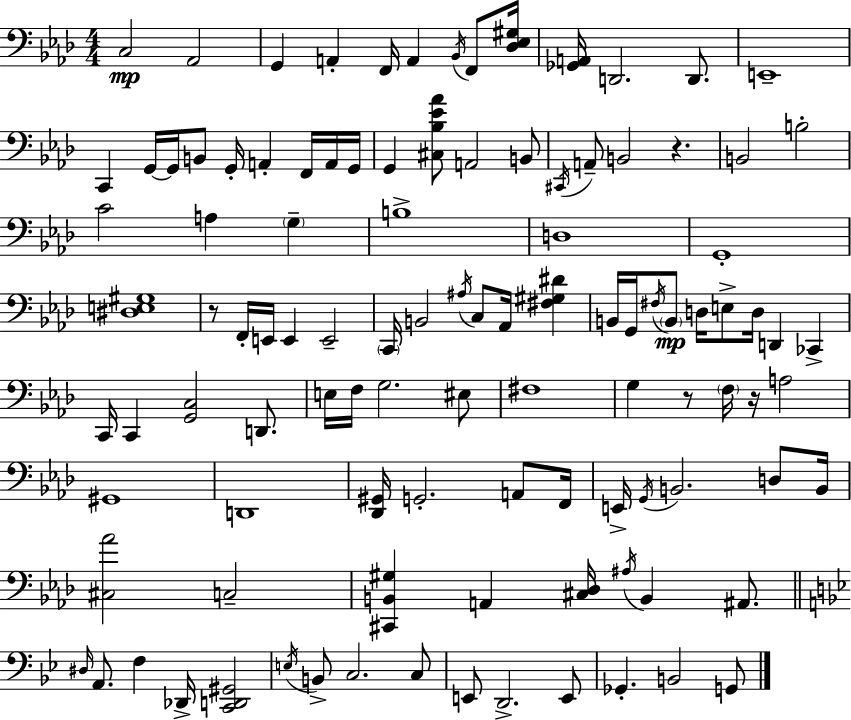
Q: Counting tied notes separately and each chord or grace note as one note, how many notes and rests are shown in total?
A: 107